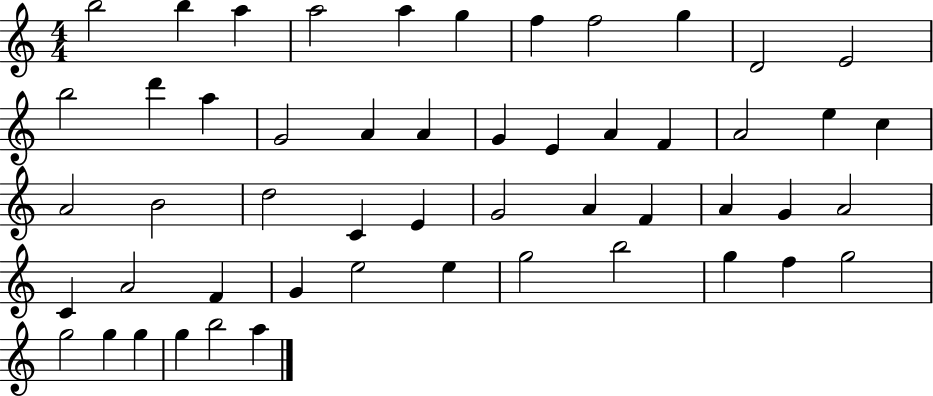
B5/h B5/q A5/q A5/h A5/q G5/q F5/q F5/h G5/q D4/h E4/h B5/h D6/q A5/q G4/h A4/q A4/q G4/q E4/q A4/q F4/q A4/h E5/q C5/q A4/h B4/h D5/h C4/q E4/q G4/h A4/q F4/q A4/q G4/q A4/h C4/q A4/h F4/q G4/q E5/h E5/q G5/h B5/h G5/q F5/q G5/h G5/h G5/q G5/q G5/q B5/h A5/q